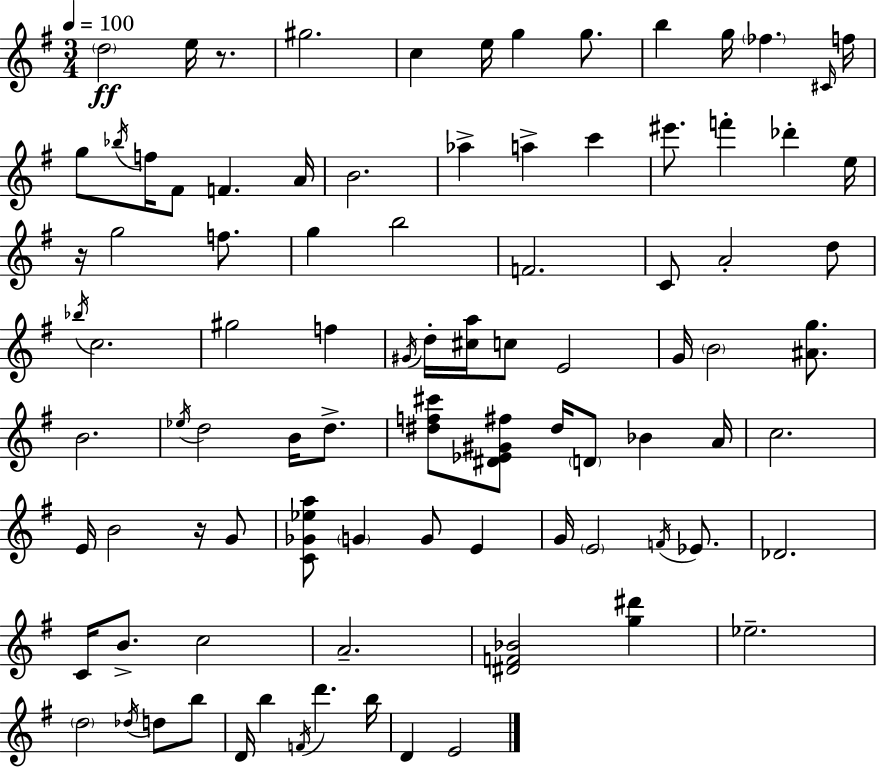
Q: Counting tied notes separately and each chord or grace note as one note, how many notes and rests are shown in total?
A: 91